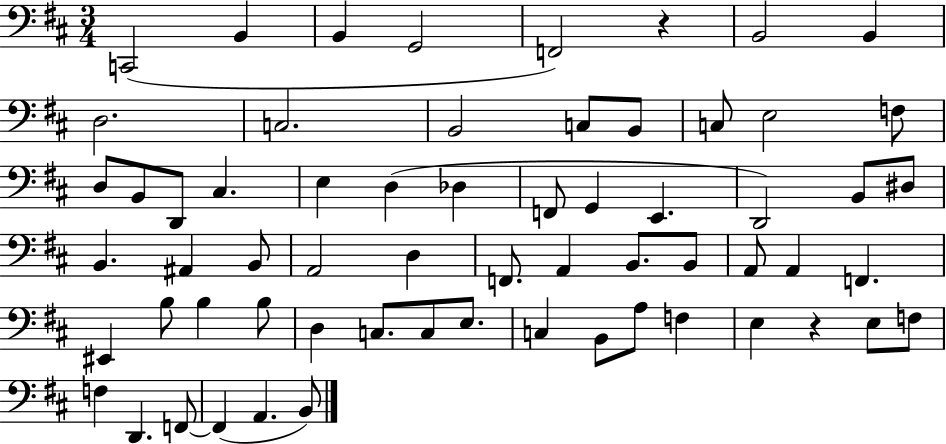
C2/h B2/q B2/q G2/h F2/h R/q B2/h B2/q D3/h. C3/h. B2/h C3/e B2/e C3/e E3/h F3/e D3/e B2/e D2/e C#3/q. E3/q D3/q Db3/q F2/e G2/q E2/q. D2/h B2/e D#3/e B2/q. A#2/q B2/e A2/h D3/q F2/e. A2/q B2/e. B2/e A2/e A2/q F2/q. E#2/q B3/e B3/q B3/e D3/q C3/e. C3/e E3/e. C3/q B2/e A3/e F3/q E3/q R/q E3/e F3/e F3/q D2/q. F2/e F2/q A2/q. B2/e